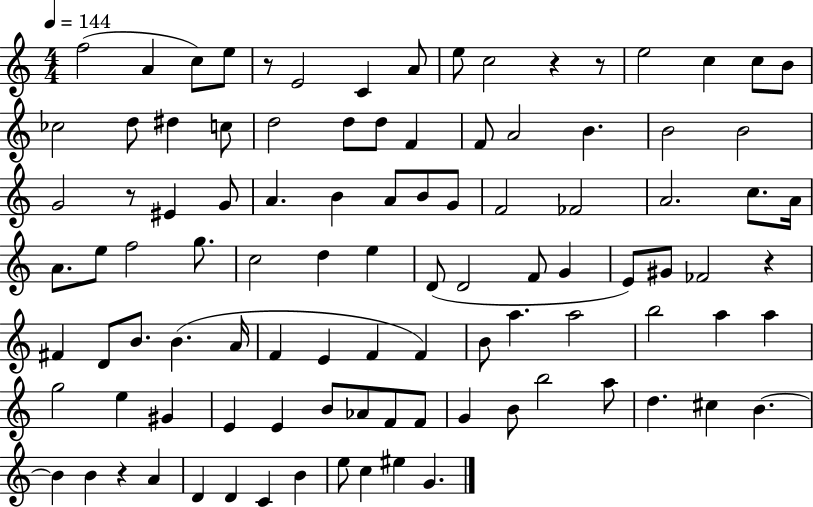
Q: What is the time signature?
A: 4/4